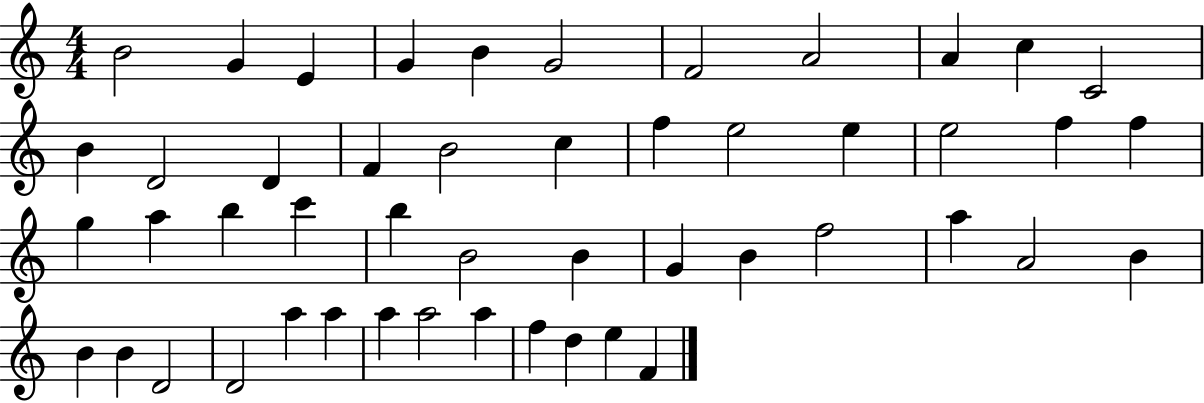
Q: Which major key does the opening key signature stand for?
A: C major